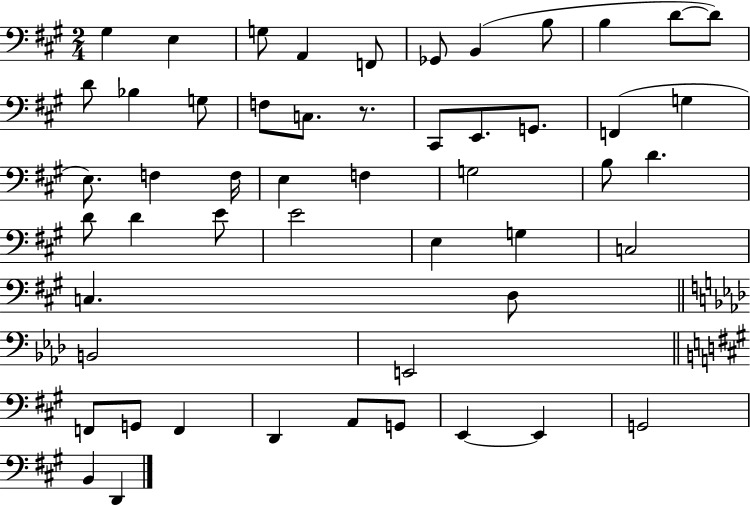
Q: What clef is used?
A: bass